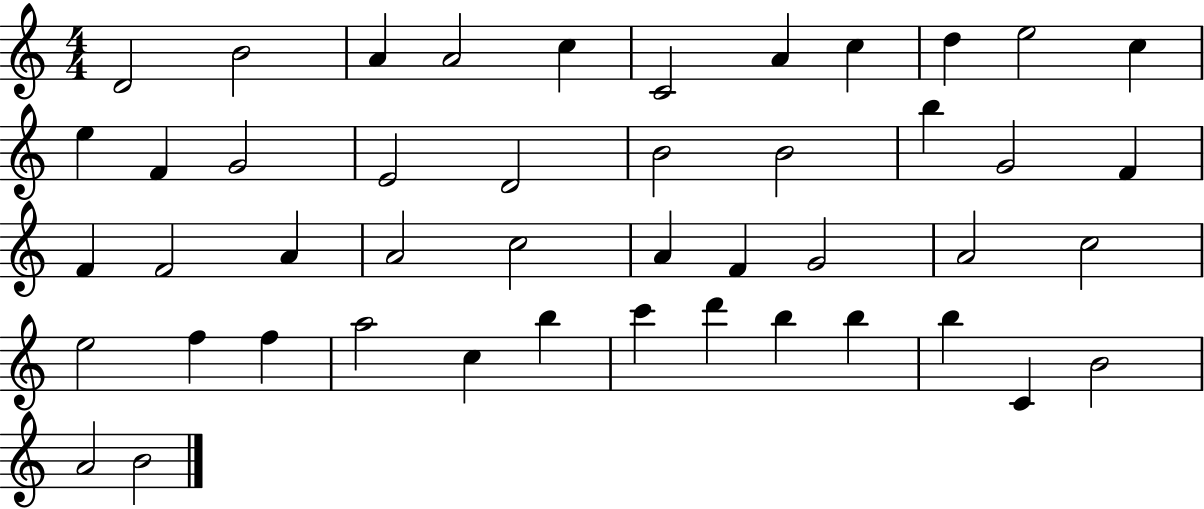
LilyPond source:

{
  \clef treble
  \numericTimeSignature
  \time 4/4
  \key c \major
  d'2 b'2 | a'4 a'2 c''4 | c'2 a'4 c''4 | d''4 e''2 c''4 | \break e''4 f'4 g'2 | e'2 d'2 | b'2 b'2 | b''4 g'2 f'4 | \break f'4 f'2 a'4 | a'2 c''2 | a'4 f'4 g'2 | a'2 c''2 | \break e''2 f''4 f''4 | a''2 c''4 b''4 | c'''4 d'''4 b''4 b''4 | b''4 c'4 b'2 | \break a'2 b'2 | \bar "|."
}